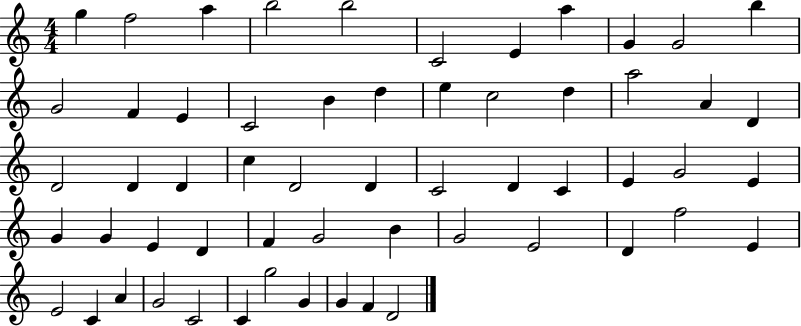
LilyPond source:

{
  \clef treble
  \numericTimeSignature
  \time 4/4
  \key c \major
  g''4 f''2 a''4 | b''2 b''2 | c'2 e'4 a''4 | g'4 g'2 b''4 | \break g'2 f'4 e'4 | c'2 b'4 d''4 | e''4 c''2 d''4 | a''2 a'4 d'4 | \break d'2 d'4 d'4 | c''4 d'2 d'4 | c'2 d'4 c'4 | e'4 g'2 e'4 | \break g'4 g'4 e'4 d'4 | f'4 g'2 b'4 | g'2 e'2 | d'4 f''2 e'4 | \break e'2 c'4 a'4 | g'2 c'2 | c'4 g''2 g'4 | g'4 f'4 d'2 | \break \bar "|."
}